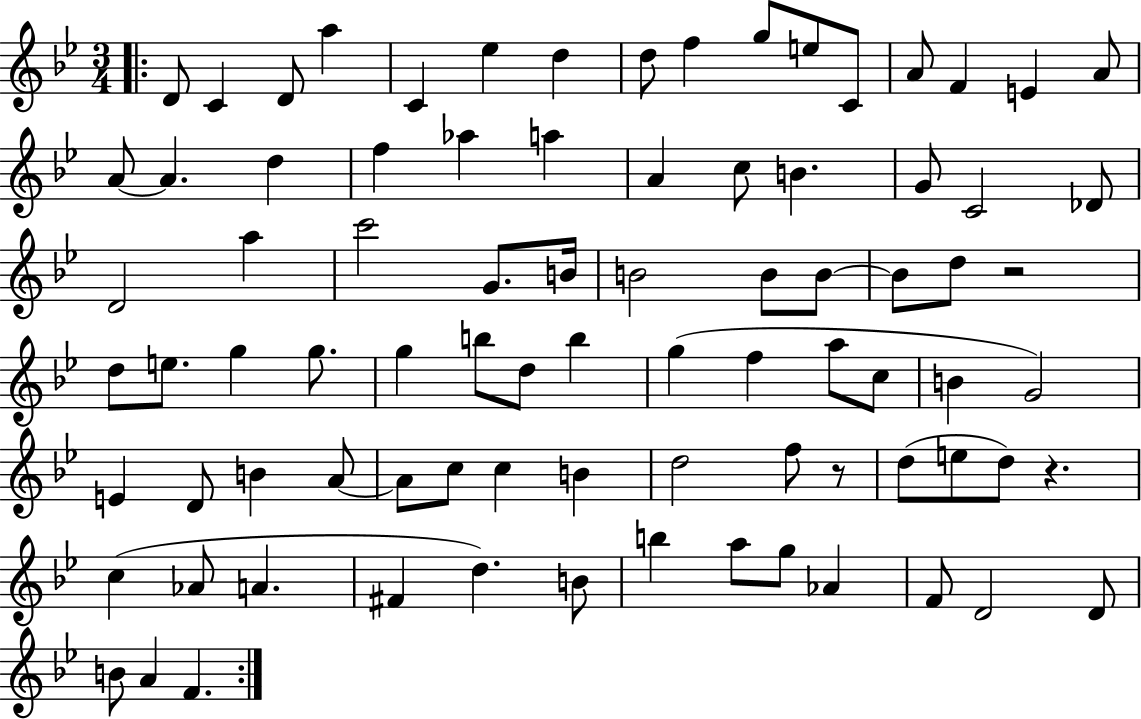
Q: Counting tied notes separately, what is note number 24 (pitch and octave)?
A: C5